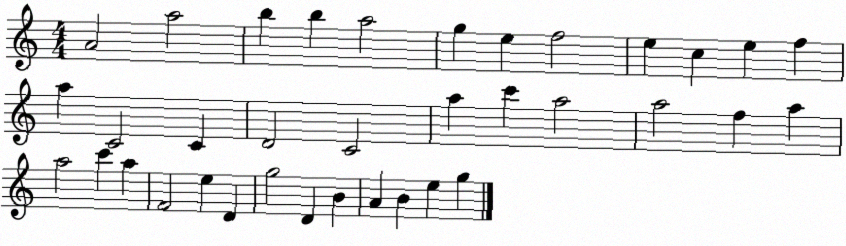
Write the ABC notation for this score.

X:1
T:
M:4/4
L:1/8
K:C
A4 a4 | b2 b2 a4 | g2 e2 f4 | e2 c2 e2 f2 |
a2 C4 C2 | D4 C4 | a2 c'2 a4 | a4 f2 a2 |
a4 c'2 a2 | F4 e2 D2 | g4 D2 B2 | A2 B2 e2 g2 |]